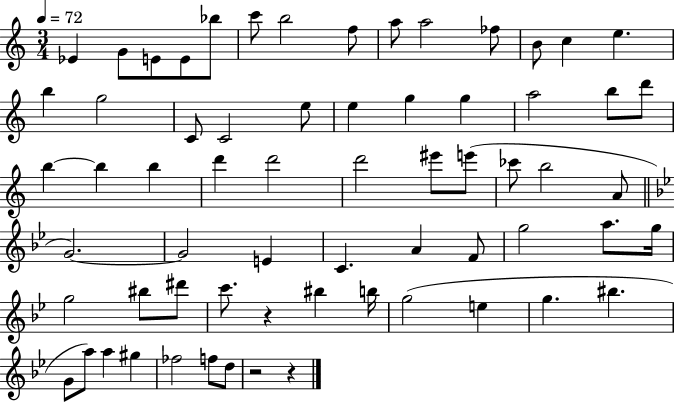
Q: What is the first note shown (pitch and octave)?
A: Eb4